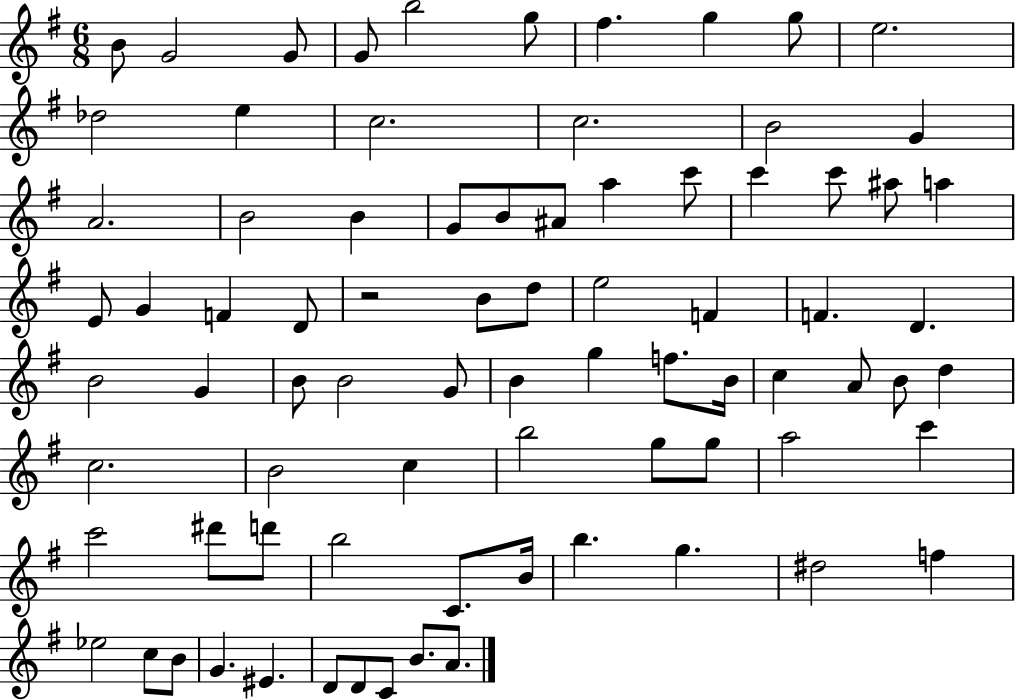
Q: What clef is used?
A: treble